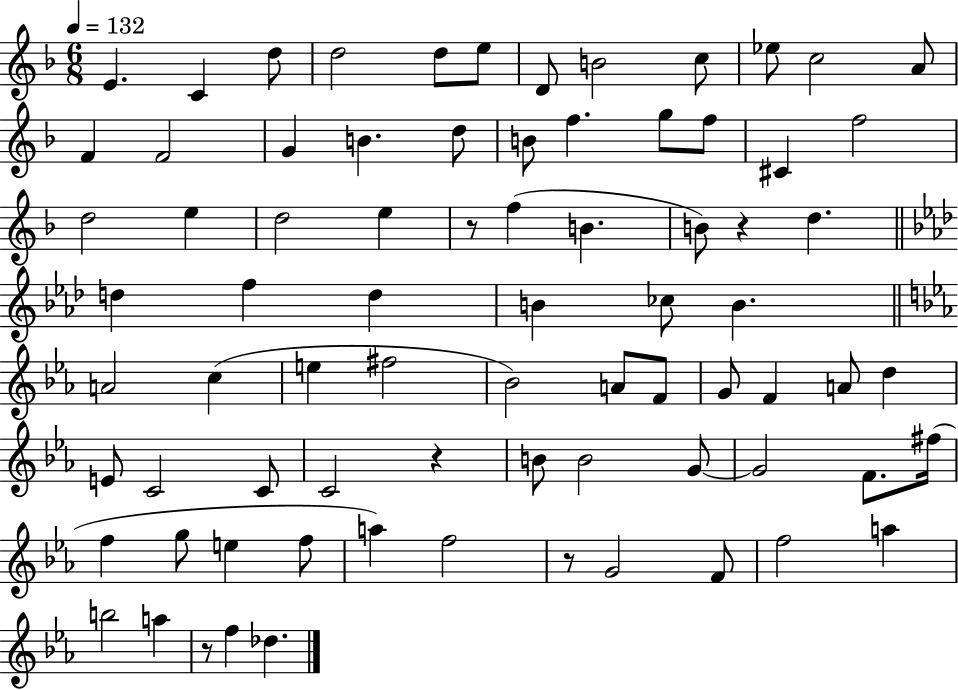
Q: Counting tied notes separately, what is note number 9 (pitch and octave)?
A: C5